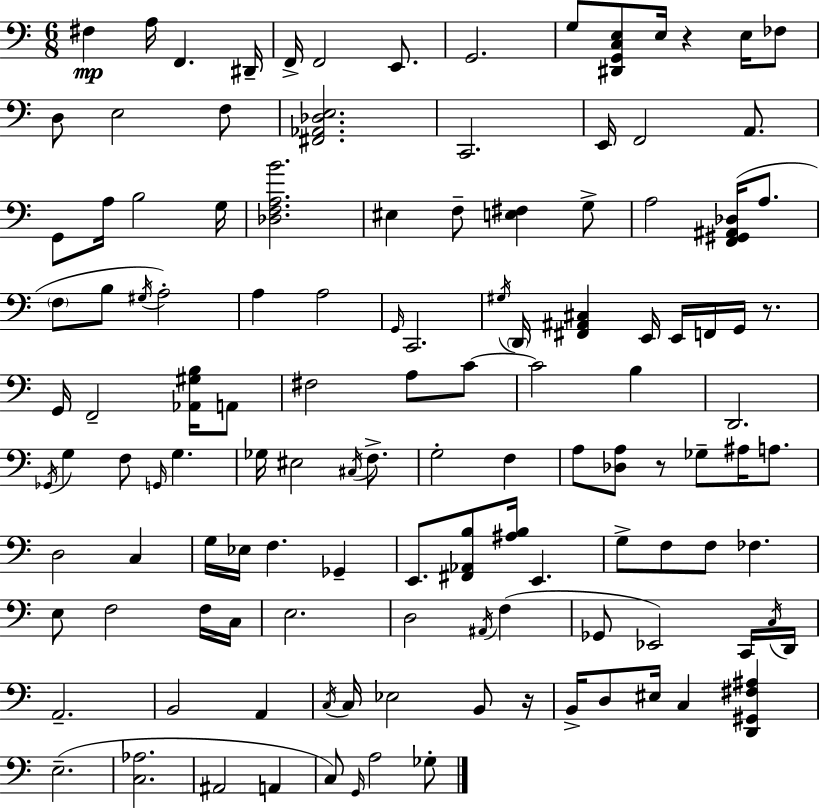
X:1
T:
M:6/8
L:1/8
K:C clef=bass
!mp!^F,2 A,/2 =F,,3 !tenuto!^D,,/2 | !accent!F,,/2 F,,4 E,,3/2 | G,,6 | G, [^D,,G,,C,E,] E,/2 z2 E,/2 _F, |
D, E,4 F, | [^F,,_A,,_D,E,]6 | C,,6 | E,,/2 F,,4 A,,3/2 |
G,, A,/2 B,4 G,/2 | [_D,F,A,B]6 | ^E,2 !tenuto!F, [=E,^F,]2 !accent!G, | A,4 ([F,,^G,,^A,,_D,]/2 =A,3/2 |
F, B, {/^G,/2} .A,4) | A,2 A,4 | {G,,/2} C,,6 | {/^G,/2} D,,/2 [^F,,^A,,^C,]2 E,,/2 E,,/2 =F,,/2 =G,,/2 z3/2 |
G,,/2 !tenuto!F,,4 [_A,,^G,B,]/2 =A,, | ^F,4 A, C- | C4 B,2 | D,,6 |
{/_G,,/2} =G,2 F, {=G,,/2} =G,3 | _G,/2 ^E,4 {/^C,/2} !accent!F,3/2 | .G,4 F,2 | A, [_D,A,] z !tenuto!_G, ^A,/2 =A,3/2 |
D,4 C,2 | G,/2 _E,/2 F,3 !tenuto!_G,,2 | E,,3/2 [^F,,_A,,B,] [^A,B,]/2 E,,3 | !accent!G, F, F, _F,3 |
E, F,4 F,/2 C,/2 | E,6 | D,4 {/^A,,/2} (F,2 | _G,, _E,,4) C,,/2 {/C,/2} D,,/2 |
!tenuto!A,,6 | B,,4 A,,2 | {/C,/2} C,/2 _E,4 B,, z/2 | !accent!B,,/2 D, ^E,/2 C,2 [D,,^G,,^F,^A,]2 |
(!tenuto!E,6 | [C,_A,]6 | ^A,,4 =A,,2 | C,) {G,,/2} A,4 ._G, |]